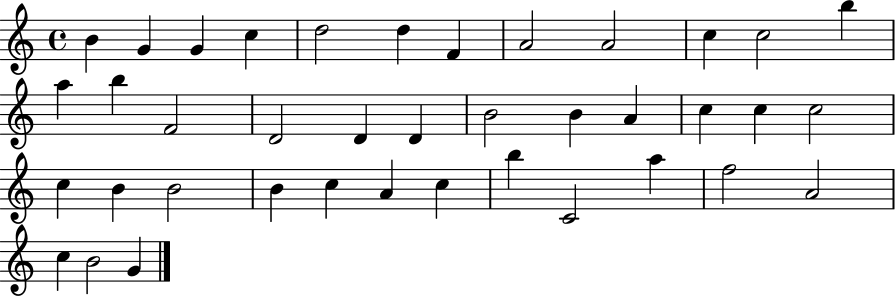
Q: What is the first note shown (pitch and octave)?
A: B4